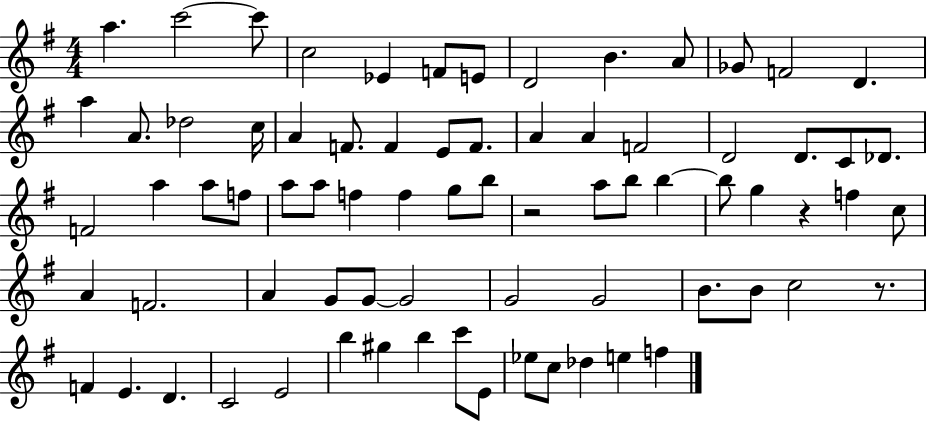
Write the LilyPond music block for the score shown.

{
  \clef treble
  \numericTimeSignature
  \time 4/4
  \key g \major
  a''4. c'''2~ c'''8 | c''2 ees'4 f'8 e'8 | d'2 b'4. a'8 | ges'8 f'2 d'4. | \break a''4 a'8. des''2 c''16 | a'4 f'8. f'4 e'8 f'8. | a'4 a'4 f'2 | d'2 d'8. c'8 des'8. | \break f'2 a''4 a''8 f''8 | a''8 a''8 f''4 f''4 g''8 b''8 | r2 a''8 b''8 b''4~ | b''8 g''4 r4 f''4 c''8 | \break a'4 f'2. | a'4 g'8 g'8~ g'2 | g'2 g'2 | b'8. b'8 c''2 r8. | \break f'4 e'4. d'4. | c'2 e'2 | b''4 gis''4 b''4 c'''8 e'8 | ees''8 c''8 des''4 e''4 f''4 | \break \bar "|."
}